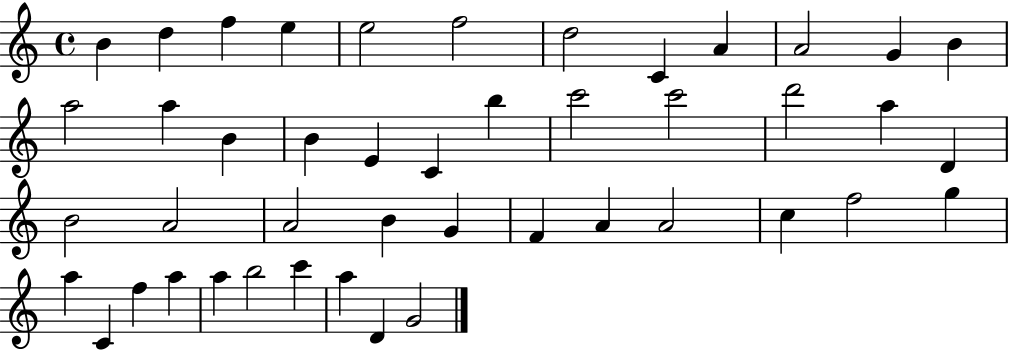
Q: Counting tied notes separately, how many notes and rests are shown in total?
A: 45